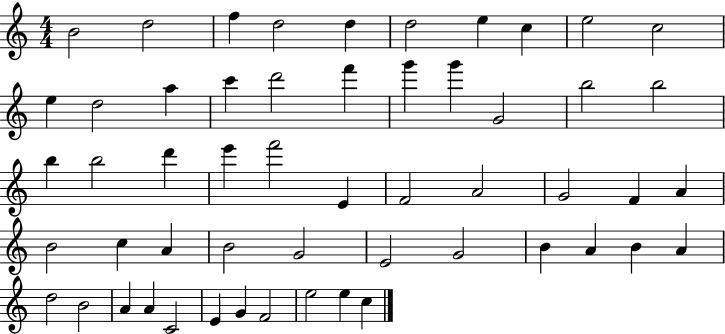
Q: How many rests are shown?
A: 0